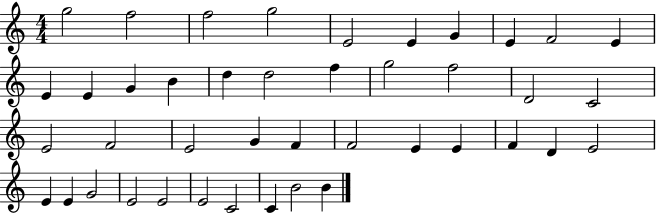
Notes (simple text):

G5/h F5/h F5/h G5/h E4/h E4/q G4/q E4/q F4/h E4/q E4/q E4/q G4/q B4/q D5/q D5/h F5/q G5/h F5/h D4/h C4/h E4/h F4/h E4/h G4/q F4/q F4/h E4/q E4/q F4/q D4/q E4/h E4/q E4/q G4/h E4/h E4/h E4/h C4/h C4/q B4/h B4/q